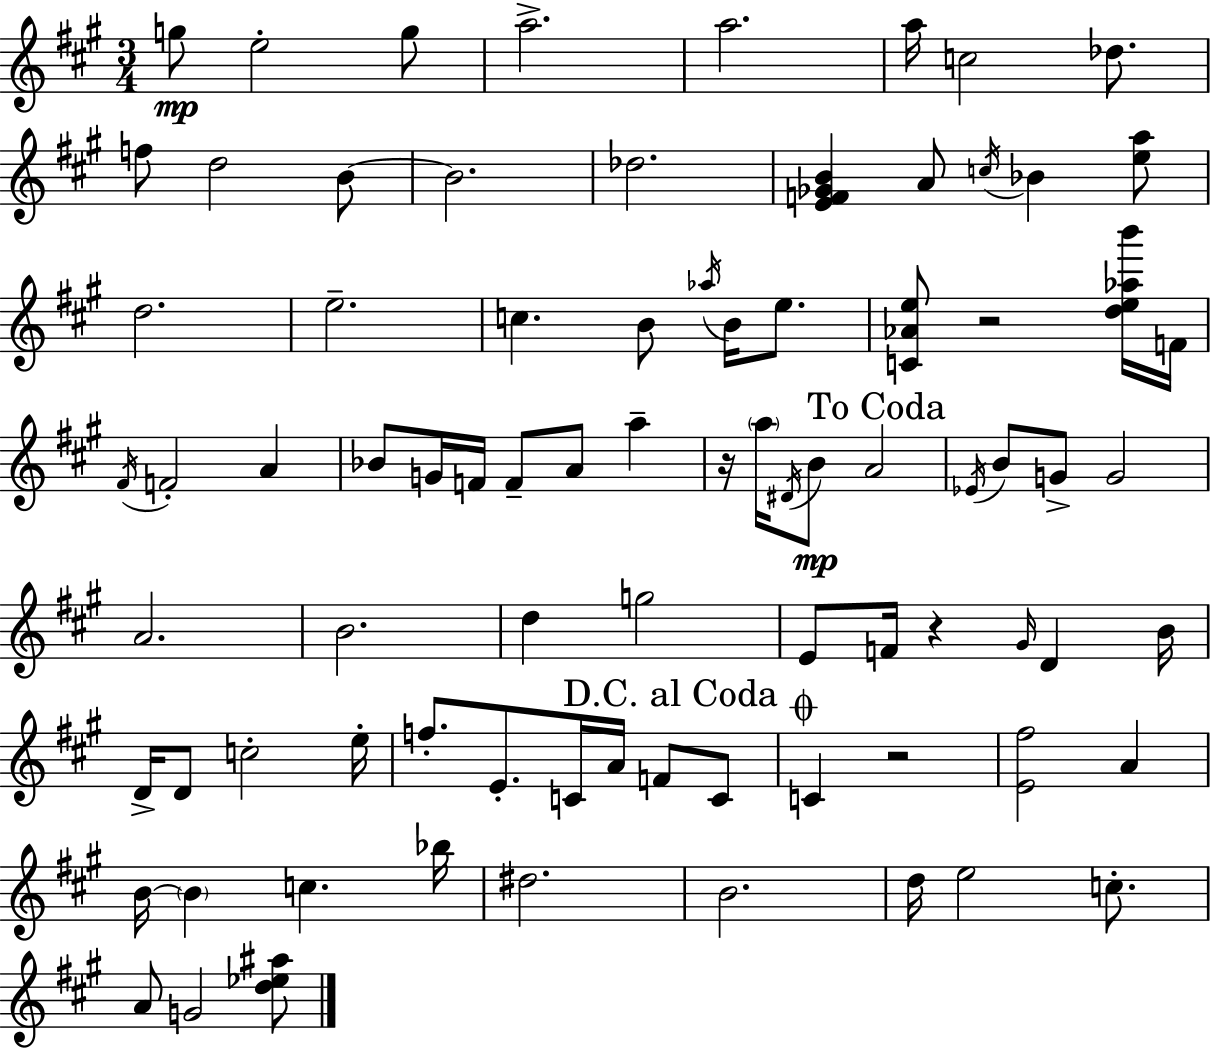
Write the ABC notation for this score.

X:1
T:
M:3/4
L:1/8
K:A
!mp!=g .e4 =g | !accent!a6 | a6 | a/2 =c4 _d3/2 |
=f d4 B- | B6 | _d6 | [E=F_GB]2 A {/=c/2} _B2 [ea] |
d6 | !tenuto!e6 | =c3 B {/_a/2} B/2 e3/2 | [=C_Ae] z4 [de_ab']/2 =F/2 |
{/F/2} .=F4 A2 | _B =G/2 =F/2 !tenuto!=F A !tenuto!a2 | z/2 a/2 {/^D/2} !mp!B A4 "^To Coda"| {/_E/2} B !accent!=G =G4 |
A6 | B6 | d2 =g4 | E =F/2 z2 {G/2} D2 B/2 |
!accent!D/2 D .=c4 .e/2 | .=f3/2 .E3/2 =C/2 A/2 =F =C "^D.C. al Coda"| !coda!=C2 z4 | [Ef]4 A2 |
B/2- B2 =c3 _b/2 | ^d6 | B6 | d/2 e4 .=c3/2 |
A =G4 [d_e^a] |]